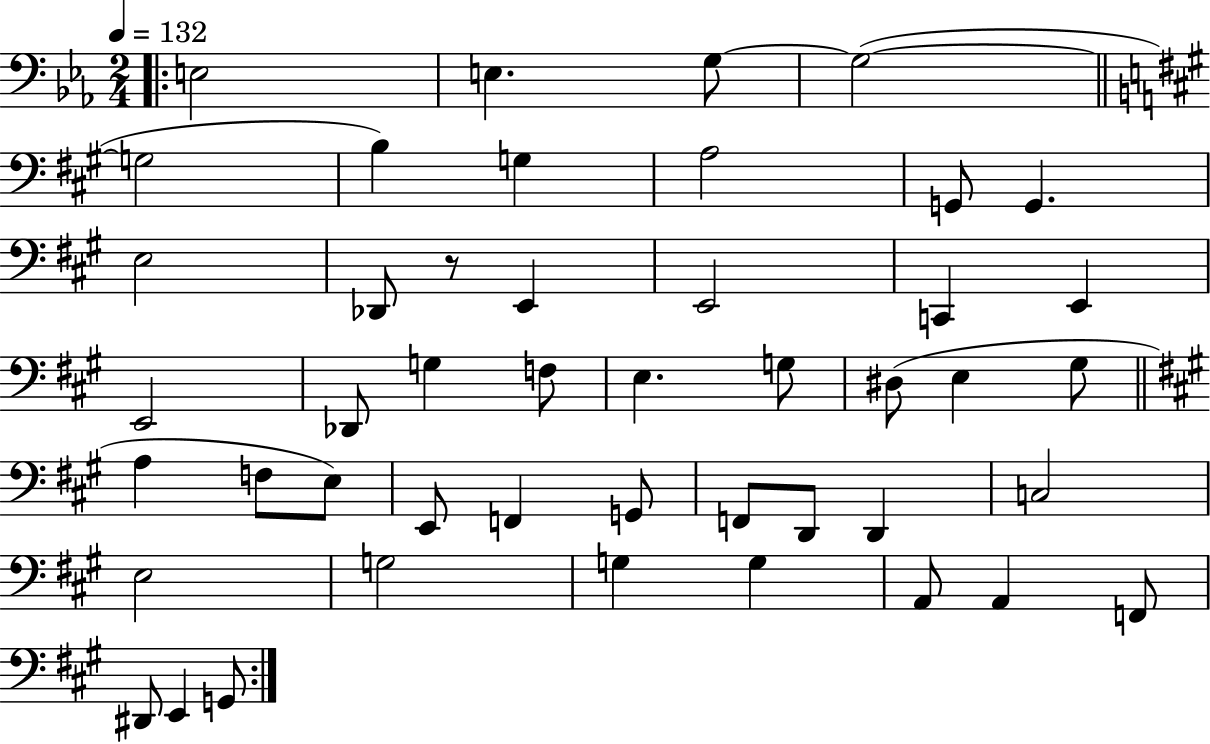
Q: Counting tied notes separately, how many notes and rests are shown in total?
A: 46